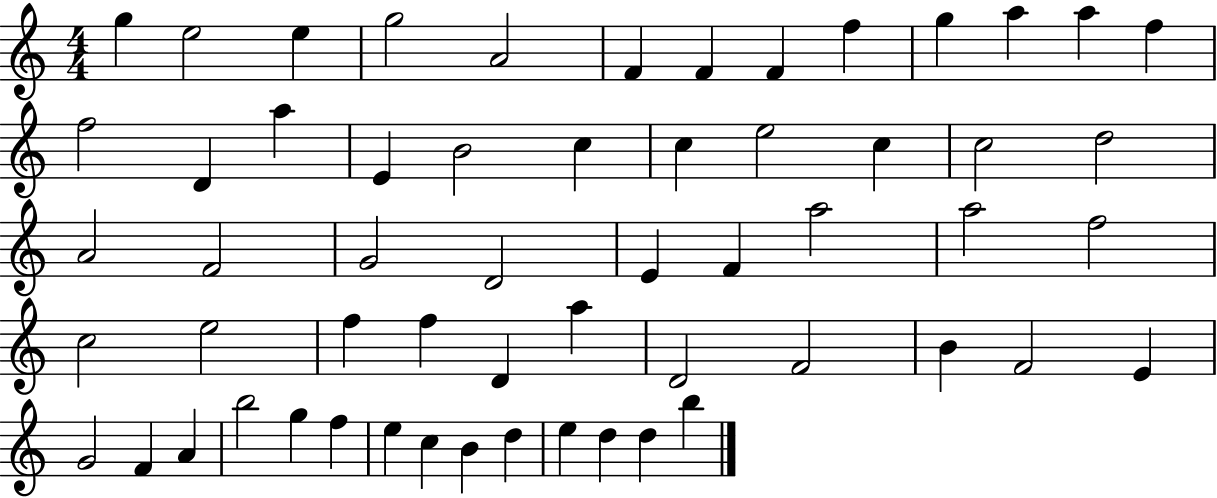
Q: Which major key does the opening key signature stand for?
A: C major